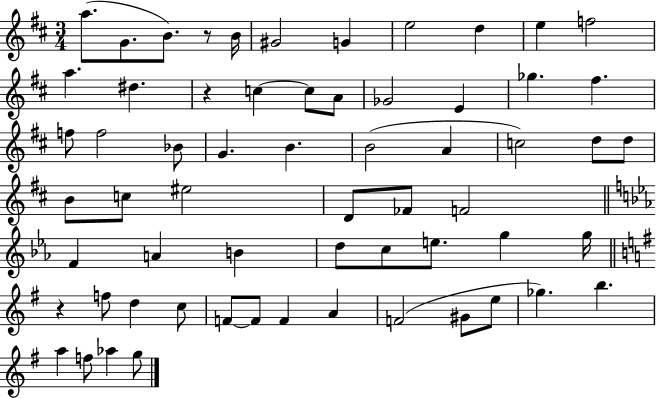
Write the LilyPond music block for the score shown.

{
  \clef treble
  \numericTimeSignature
  \time 3/4
  \key d \major
  a''8.( g'8. b'8.) r8 b'16 | gis'2 g'4 | e''2 d''4 | e''4 f''2 | \break a''4. dis''4. | r4 c''4~ c''8 a'8 | ges'2 e'4 | ges''4. fis''4. | \break f''8 f''2 bes'8 | g'4. b'4. | b'2( a'4 | c''2) d''8 d''8 | \break b'8 c''8 eis''2 | d'8 fes'8 f'2 | \bar "||" \break \key ees \major f'4 a'4 b'4 | d''8 c''8 e''8. g''4 g''16 | \bar "||" \break \key g \major r4 f''8 d''4 c''8 | f'8~ f'8 f'4 a'4 | f'2( gis'8 e''8 | ges''4.) b''4. | \break a''4 f''8 aes''4 g''8 | \bar "|."
}